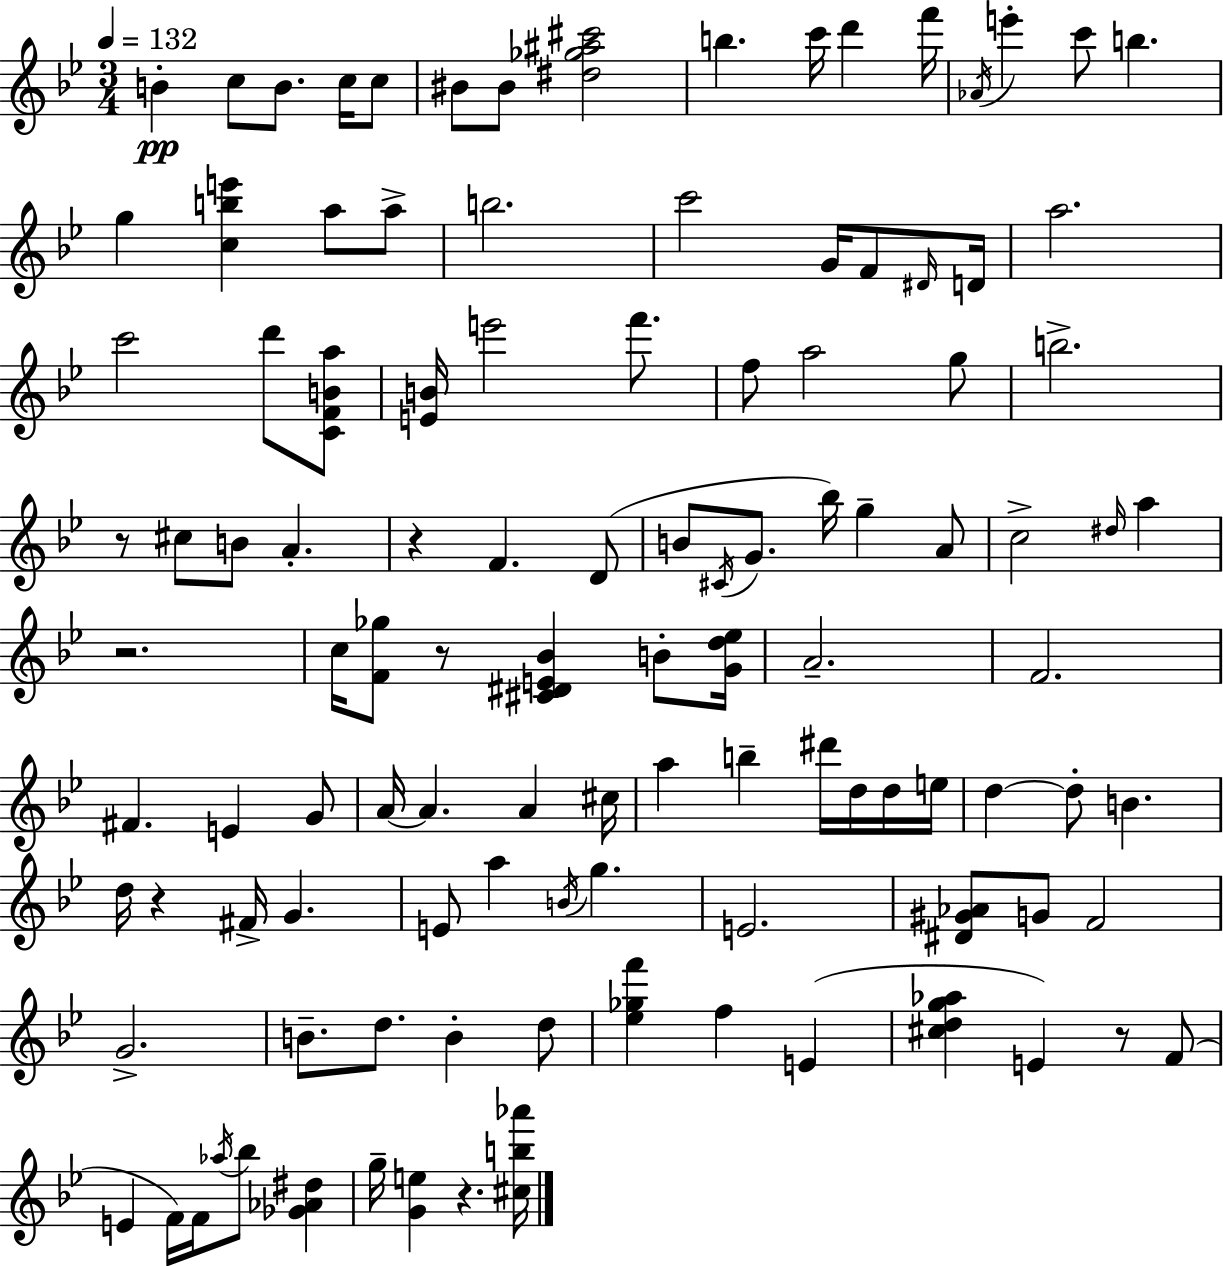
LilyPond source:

{
  \clef treble
  \numericTimeSignature
  \time 3/4
  \key bes \major
  \tempo 4 = 132
  b'4-.\pp c''8 b'8. c''16 c''8 | bis'8 bis'8 <dis'' ges'' ais'' cis'''>2 | b''4. c'''16 d'''4 f'''16 | \acciaccatura { aes'16 } e'''4-. c'''8 b''4. | \break g''4 <c'' b'' e'''>4 a''8 a''8-> | b''2. | c'''2 g'16 f'8 \grace { dis'16 } d'16 | a''2. | \break c'''2 d'''8 <c' f' b' a''>8 | <e' b'>16 e'''2 f'''8. | f''8 a''2 g''8 | b''2.-> | \break r8 cis''8 b'8 a'4.-. | r4 f'4. d'8( | b'8 \acciaccatura { cis'16 } g'8. bes''16) g''4-- a'8 | c''2-> \grace { dis''16 } a''4 | \break r2. | c''16 <f' ges''>8 r8 <cis' dis' e' bes'>4 b'8-. <g' d'' ees''>16 | a'2.-- | f'2. | \break fis'4. e'4 g'8 | a'16~ a'4. a'4 cis''16 | a''4 b''4-- dis'''16 d''16 d''16 e''16 | d''4~ d''8-. b'4. | \break d''16 r4 fis'16-> g'4. | e'8 a''4 \acciaccatura { b'16 } g''4. | e'2. | <dis' gis' aes'>8 g'8 f'2 | \break g'2.-> | b'8.-- d''8. b'4-. d''8 | <ees'' ges'' f'''>4 f''4 e'4( | <cis'' d'' g'' aes''>4 e'4) r8 f'8( | \break e'4 f'16) f'16 \acciaccatura { aes''16 } bes''8 <ges' aes' dis''>4 | g''16-- <g' e''>4 r4. <cis'' b'' aes'''>16 | \bar "|."
}